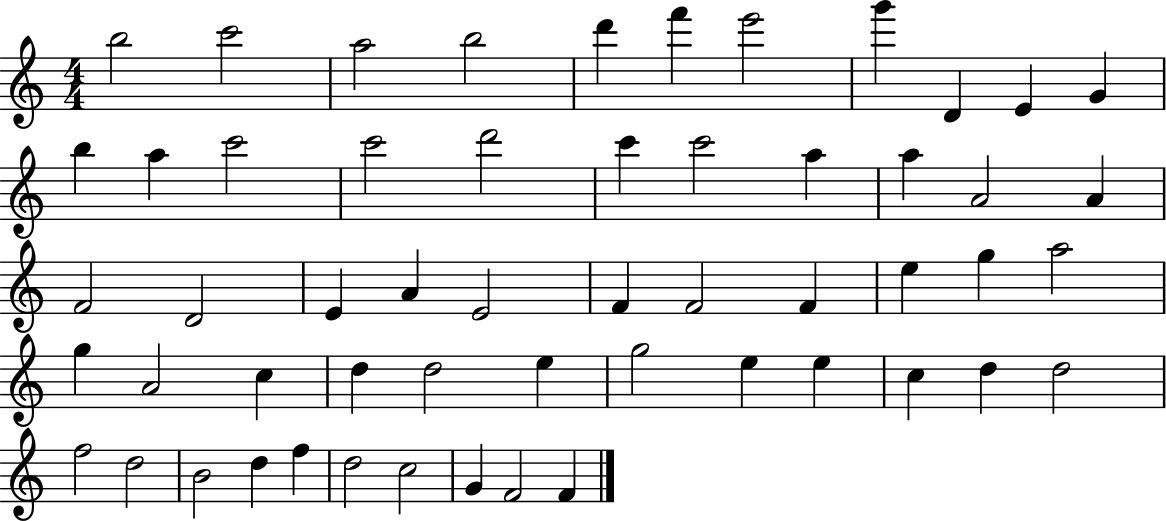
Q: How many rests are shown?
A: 0